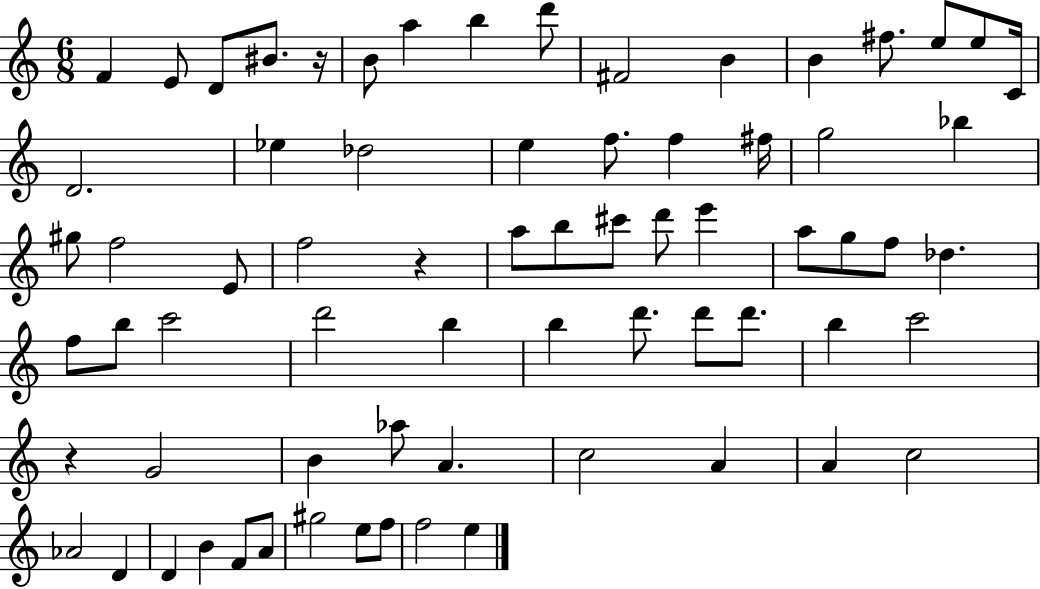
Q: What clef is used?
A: treble